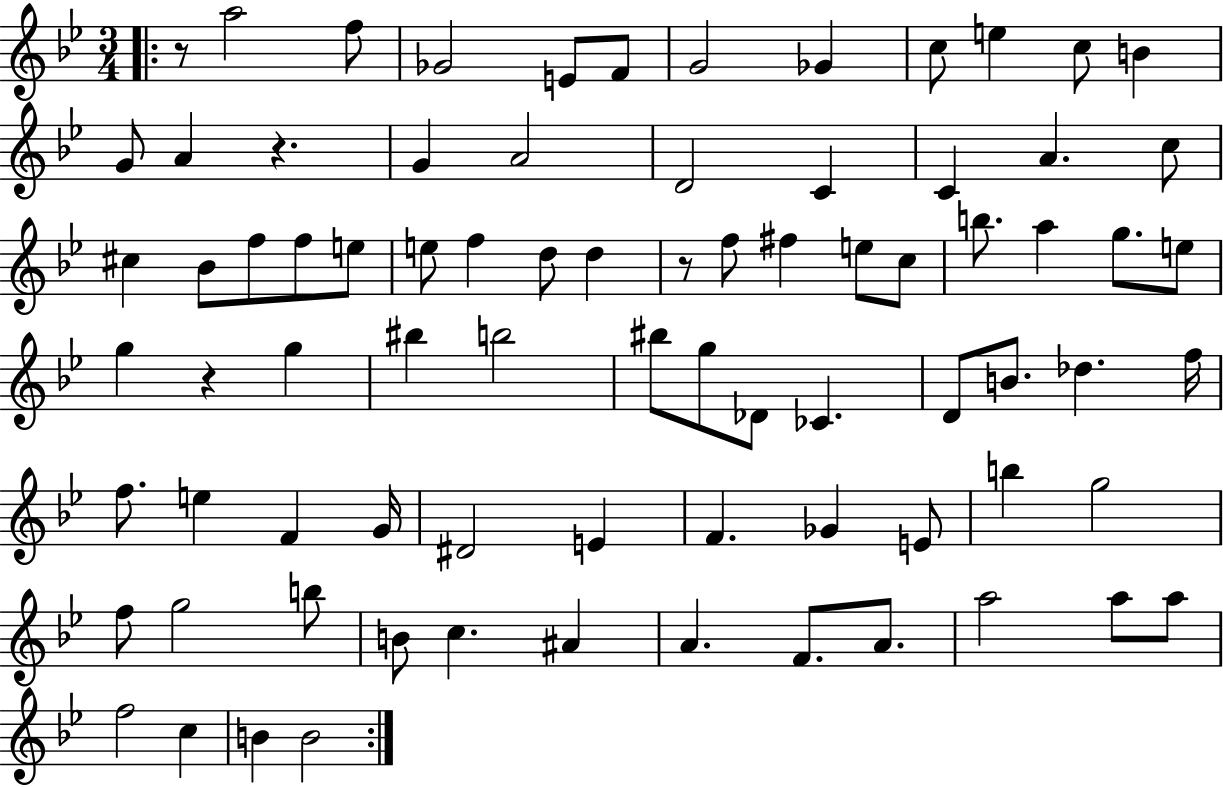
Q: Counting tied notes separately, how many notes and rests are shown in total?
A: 80